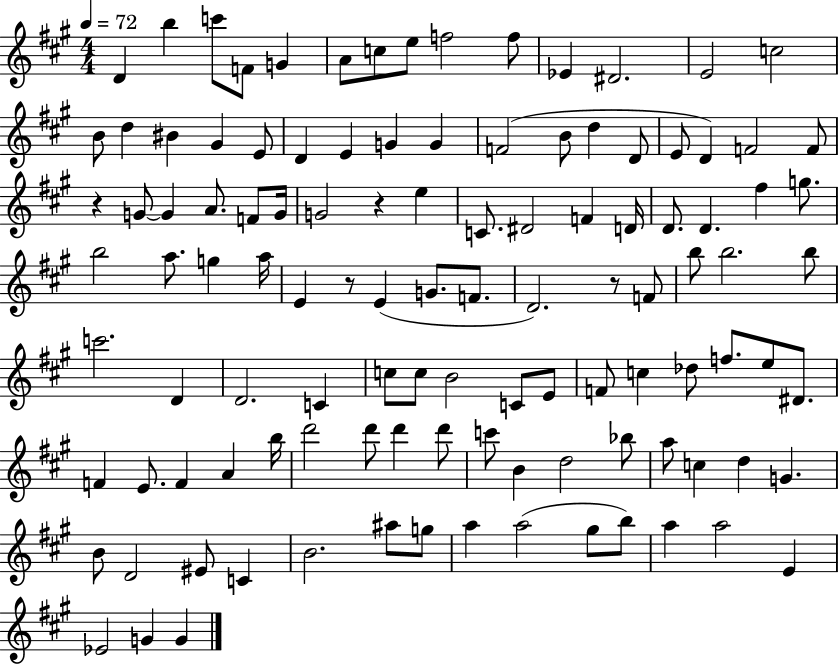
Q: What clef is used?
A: treble